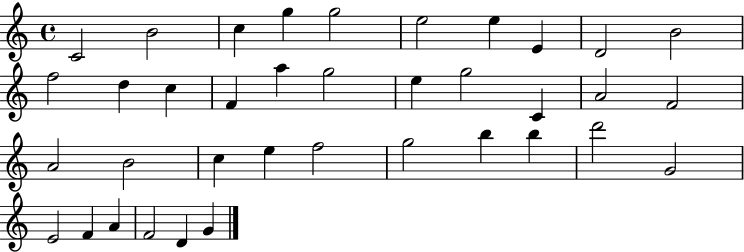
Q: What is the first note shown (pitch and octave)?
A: C4